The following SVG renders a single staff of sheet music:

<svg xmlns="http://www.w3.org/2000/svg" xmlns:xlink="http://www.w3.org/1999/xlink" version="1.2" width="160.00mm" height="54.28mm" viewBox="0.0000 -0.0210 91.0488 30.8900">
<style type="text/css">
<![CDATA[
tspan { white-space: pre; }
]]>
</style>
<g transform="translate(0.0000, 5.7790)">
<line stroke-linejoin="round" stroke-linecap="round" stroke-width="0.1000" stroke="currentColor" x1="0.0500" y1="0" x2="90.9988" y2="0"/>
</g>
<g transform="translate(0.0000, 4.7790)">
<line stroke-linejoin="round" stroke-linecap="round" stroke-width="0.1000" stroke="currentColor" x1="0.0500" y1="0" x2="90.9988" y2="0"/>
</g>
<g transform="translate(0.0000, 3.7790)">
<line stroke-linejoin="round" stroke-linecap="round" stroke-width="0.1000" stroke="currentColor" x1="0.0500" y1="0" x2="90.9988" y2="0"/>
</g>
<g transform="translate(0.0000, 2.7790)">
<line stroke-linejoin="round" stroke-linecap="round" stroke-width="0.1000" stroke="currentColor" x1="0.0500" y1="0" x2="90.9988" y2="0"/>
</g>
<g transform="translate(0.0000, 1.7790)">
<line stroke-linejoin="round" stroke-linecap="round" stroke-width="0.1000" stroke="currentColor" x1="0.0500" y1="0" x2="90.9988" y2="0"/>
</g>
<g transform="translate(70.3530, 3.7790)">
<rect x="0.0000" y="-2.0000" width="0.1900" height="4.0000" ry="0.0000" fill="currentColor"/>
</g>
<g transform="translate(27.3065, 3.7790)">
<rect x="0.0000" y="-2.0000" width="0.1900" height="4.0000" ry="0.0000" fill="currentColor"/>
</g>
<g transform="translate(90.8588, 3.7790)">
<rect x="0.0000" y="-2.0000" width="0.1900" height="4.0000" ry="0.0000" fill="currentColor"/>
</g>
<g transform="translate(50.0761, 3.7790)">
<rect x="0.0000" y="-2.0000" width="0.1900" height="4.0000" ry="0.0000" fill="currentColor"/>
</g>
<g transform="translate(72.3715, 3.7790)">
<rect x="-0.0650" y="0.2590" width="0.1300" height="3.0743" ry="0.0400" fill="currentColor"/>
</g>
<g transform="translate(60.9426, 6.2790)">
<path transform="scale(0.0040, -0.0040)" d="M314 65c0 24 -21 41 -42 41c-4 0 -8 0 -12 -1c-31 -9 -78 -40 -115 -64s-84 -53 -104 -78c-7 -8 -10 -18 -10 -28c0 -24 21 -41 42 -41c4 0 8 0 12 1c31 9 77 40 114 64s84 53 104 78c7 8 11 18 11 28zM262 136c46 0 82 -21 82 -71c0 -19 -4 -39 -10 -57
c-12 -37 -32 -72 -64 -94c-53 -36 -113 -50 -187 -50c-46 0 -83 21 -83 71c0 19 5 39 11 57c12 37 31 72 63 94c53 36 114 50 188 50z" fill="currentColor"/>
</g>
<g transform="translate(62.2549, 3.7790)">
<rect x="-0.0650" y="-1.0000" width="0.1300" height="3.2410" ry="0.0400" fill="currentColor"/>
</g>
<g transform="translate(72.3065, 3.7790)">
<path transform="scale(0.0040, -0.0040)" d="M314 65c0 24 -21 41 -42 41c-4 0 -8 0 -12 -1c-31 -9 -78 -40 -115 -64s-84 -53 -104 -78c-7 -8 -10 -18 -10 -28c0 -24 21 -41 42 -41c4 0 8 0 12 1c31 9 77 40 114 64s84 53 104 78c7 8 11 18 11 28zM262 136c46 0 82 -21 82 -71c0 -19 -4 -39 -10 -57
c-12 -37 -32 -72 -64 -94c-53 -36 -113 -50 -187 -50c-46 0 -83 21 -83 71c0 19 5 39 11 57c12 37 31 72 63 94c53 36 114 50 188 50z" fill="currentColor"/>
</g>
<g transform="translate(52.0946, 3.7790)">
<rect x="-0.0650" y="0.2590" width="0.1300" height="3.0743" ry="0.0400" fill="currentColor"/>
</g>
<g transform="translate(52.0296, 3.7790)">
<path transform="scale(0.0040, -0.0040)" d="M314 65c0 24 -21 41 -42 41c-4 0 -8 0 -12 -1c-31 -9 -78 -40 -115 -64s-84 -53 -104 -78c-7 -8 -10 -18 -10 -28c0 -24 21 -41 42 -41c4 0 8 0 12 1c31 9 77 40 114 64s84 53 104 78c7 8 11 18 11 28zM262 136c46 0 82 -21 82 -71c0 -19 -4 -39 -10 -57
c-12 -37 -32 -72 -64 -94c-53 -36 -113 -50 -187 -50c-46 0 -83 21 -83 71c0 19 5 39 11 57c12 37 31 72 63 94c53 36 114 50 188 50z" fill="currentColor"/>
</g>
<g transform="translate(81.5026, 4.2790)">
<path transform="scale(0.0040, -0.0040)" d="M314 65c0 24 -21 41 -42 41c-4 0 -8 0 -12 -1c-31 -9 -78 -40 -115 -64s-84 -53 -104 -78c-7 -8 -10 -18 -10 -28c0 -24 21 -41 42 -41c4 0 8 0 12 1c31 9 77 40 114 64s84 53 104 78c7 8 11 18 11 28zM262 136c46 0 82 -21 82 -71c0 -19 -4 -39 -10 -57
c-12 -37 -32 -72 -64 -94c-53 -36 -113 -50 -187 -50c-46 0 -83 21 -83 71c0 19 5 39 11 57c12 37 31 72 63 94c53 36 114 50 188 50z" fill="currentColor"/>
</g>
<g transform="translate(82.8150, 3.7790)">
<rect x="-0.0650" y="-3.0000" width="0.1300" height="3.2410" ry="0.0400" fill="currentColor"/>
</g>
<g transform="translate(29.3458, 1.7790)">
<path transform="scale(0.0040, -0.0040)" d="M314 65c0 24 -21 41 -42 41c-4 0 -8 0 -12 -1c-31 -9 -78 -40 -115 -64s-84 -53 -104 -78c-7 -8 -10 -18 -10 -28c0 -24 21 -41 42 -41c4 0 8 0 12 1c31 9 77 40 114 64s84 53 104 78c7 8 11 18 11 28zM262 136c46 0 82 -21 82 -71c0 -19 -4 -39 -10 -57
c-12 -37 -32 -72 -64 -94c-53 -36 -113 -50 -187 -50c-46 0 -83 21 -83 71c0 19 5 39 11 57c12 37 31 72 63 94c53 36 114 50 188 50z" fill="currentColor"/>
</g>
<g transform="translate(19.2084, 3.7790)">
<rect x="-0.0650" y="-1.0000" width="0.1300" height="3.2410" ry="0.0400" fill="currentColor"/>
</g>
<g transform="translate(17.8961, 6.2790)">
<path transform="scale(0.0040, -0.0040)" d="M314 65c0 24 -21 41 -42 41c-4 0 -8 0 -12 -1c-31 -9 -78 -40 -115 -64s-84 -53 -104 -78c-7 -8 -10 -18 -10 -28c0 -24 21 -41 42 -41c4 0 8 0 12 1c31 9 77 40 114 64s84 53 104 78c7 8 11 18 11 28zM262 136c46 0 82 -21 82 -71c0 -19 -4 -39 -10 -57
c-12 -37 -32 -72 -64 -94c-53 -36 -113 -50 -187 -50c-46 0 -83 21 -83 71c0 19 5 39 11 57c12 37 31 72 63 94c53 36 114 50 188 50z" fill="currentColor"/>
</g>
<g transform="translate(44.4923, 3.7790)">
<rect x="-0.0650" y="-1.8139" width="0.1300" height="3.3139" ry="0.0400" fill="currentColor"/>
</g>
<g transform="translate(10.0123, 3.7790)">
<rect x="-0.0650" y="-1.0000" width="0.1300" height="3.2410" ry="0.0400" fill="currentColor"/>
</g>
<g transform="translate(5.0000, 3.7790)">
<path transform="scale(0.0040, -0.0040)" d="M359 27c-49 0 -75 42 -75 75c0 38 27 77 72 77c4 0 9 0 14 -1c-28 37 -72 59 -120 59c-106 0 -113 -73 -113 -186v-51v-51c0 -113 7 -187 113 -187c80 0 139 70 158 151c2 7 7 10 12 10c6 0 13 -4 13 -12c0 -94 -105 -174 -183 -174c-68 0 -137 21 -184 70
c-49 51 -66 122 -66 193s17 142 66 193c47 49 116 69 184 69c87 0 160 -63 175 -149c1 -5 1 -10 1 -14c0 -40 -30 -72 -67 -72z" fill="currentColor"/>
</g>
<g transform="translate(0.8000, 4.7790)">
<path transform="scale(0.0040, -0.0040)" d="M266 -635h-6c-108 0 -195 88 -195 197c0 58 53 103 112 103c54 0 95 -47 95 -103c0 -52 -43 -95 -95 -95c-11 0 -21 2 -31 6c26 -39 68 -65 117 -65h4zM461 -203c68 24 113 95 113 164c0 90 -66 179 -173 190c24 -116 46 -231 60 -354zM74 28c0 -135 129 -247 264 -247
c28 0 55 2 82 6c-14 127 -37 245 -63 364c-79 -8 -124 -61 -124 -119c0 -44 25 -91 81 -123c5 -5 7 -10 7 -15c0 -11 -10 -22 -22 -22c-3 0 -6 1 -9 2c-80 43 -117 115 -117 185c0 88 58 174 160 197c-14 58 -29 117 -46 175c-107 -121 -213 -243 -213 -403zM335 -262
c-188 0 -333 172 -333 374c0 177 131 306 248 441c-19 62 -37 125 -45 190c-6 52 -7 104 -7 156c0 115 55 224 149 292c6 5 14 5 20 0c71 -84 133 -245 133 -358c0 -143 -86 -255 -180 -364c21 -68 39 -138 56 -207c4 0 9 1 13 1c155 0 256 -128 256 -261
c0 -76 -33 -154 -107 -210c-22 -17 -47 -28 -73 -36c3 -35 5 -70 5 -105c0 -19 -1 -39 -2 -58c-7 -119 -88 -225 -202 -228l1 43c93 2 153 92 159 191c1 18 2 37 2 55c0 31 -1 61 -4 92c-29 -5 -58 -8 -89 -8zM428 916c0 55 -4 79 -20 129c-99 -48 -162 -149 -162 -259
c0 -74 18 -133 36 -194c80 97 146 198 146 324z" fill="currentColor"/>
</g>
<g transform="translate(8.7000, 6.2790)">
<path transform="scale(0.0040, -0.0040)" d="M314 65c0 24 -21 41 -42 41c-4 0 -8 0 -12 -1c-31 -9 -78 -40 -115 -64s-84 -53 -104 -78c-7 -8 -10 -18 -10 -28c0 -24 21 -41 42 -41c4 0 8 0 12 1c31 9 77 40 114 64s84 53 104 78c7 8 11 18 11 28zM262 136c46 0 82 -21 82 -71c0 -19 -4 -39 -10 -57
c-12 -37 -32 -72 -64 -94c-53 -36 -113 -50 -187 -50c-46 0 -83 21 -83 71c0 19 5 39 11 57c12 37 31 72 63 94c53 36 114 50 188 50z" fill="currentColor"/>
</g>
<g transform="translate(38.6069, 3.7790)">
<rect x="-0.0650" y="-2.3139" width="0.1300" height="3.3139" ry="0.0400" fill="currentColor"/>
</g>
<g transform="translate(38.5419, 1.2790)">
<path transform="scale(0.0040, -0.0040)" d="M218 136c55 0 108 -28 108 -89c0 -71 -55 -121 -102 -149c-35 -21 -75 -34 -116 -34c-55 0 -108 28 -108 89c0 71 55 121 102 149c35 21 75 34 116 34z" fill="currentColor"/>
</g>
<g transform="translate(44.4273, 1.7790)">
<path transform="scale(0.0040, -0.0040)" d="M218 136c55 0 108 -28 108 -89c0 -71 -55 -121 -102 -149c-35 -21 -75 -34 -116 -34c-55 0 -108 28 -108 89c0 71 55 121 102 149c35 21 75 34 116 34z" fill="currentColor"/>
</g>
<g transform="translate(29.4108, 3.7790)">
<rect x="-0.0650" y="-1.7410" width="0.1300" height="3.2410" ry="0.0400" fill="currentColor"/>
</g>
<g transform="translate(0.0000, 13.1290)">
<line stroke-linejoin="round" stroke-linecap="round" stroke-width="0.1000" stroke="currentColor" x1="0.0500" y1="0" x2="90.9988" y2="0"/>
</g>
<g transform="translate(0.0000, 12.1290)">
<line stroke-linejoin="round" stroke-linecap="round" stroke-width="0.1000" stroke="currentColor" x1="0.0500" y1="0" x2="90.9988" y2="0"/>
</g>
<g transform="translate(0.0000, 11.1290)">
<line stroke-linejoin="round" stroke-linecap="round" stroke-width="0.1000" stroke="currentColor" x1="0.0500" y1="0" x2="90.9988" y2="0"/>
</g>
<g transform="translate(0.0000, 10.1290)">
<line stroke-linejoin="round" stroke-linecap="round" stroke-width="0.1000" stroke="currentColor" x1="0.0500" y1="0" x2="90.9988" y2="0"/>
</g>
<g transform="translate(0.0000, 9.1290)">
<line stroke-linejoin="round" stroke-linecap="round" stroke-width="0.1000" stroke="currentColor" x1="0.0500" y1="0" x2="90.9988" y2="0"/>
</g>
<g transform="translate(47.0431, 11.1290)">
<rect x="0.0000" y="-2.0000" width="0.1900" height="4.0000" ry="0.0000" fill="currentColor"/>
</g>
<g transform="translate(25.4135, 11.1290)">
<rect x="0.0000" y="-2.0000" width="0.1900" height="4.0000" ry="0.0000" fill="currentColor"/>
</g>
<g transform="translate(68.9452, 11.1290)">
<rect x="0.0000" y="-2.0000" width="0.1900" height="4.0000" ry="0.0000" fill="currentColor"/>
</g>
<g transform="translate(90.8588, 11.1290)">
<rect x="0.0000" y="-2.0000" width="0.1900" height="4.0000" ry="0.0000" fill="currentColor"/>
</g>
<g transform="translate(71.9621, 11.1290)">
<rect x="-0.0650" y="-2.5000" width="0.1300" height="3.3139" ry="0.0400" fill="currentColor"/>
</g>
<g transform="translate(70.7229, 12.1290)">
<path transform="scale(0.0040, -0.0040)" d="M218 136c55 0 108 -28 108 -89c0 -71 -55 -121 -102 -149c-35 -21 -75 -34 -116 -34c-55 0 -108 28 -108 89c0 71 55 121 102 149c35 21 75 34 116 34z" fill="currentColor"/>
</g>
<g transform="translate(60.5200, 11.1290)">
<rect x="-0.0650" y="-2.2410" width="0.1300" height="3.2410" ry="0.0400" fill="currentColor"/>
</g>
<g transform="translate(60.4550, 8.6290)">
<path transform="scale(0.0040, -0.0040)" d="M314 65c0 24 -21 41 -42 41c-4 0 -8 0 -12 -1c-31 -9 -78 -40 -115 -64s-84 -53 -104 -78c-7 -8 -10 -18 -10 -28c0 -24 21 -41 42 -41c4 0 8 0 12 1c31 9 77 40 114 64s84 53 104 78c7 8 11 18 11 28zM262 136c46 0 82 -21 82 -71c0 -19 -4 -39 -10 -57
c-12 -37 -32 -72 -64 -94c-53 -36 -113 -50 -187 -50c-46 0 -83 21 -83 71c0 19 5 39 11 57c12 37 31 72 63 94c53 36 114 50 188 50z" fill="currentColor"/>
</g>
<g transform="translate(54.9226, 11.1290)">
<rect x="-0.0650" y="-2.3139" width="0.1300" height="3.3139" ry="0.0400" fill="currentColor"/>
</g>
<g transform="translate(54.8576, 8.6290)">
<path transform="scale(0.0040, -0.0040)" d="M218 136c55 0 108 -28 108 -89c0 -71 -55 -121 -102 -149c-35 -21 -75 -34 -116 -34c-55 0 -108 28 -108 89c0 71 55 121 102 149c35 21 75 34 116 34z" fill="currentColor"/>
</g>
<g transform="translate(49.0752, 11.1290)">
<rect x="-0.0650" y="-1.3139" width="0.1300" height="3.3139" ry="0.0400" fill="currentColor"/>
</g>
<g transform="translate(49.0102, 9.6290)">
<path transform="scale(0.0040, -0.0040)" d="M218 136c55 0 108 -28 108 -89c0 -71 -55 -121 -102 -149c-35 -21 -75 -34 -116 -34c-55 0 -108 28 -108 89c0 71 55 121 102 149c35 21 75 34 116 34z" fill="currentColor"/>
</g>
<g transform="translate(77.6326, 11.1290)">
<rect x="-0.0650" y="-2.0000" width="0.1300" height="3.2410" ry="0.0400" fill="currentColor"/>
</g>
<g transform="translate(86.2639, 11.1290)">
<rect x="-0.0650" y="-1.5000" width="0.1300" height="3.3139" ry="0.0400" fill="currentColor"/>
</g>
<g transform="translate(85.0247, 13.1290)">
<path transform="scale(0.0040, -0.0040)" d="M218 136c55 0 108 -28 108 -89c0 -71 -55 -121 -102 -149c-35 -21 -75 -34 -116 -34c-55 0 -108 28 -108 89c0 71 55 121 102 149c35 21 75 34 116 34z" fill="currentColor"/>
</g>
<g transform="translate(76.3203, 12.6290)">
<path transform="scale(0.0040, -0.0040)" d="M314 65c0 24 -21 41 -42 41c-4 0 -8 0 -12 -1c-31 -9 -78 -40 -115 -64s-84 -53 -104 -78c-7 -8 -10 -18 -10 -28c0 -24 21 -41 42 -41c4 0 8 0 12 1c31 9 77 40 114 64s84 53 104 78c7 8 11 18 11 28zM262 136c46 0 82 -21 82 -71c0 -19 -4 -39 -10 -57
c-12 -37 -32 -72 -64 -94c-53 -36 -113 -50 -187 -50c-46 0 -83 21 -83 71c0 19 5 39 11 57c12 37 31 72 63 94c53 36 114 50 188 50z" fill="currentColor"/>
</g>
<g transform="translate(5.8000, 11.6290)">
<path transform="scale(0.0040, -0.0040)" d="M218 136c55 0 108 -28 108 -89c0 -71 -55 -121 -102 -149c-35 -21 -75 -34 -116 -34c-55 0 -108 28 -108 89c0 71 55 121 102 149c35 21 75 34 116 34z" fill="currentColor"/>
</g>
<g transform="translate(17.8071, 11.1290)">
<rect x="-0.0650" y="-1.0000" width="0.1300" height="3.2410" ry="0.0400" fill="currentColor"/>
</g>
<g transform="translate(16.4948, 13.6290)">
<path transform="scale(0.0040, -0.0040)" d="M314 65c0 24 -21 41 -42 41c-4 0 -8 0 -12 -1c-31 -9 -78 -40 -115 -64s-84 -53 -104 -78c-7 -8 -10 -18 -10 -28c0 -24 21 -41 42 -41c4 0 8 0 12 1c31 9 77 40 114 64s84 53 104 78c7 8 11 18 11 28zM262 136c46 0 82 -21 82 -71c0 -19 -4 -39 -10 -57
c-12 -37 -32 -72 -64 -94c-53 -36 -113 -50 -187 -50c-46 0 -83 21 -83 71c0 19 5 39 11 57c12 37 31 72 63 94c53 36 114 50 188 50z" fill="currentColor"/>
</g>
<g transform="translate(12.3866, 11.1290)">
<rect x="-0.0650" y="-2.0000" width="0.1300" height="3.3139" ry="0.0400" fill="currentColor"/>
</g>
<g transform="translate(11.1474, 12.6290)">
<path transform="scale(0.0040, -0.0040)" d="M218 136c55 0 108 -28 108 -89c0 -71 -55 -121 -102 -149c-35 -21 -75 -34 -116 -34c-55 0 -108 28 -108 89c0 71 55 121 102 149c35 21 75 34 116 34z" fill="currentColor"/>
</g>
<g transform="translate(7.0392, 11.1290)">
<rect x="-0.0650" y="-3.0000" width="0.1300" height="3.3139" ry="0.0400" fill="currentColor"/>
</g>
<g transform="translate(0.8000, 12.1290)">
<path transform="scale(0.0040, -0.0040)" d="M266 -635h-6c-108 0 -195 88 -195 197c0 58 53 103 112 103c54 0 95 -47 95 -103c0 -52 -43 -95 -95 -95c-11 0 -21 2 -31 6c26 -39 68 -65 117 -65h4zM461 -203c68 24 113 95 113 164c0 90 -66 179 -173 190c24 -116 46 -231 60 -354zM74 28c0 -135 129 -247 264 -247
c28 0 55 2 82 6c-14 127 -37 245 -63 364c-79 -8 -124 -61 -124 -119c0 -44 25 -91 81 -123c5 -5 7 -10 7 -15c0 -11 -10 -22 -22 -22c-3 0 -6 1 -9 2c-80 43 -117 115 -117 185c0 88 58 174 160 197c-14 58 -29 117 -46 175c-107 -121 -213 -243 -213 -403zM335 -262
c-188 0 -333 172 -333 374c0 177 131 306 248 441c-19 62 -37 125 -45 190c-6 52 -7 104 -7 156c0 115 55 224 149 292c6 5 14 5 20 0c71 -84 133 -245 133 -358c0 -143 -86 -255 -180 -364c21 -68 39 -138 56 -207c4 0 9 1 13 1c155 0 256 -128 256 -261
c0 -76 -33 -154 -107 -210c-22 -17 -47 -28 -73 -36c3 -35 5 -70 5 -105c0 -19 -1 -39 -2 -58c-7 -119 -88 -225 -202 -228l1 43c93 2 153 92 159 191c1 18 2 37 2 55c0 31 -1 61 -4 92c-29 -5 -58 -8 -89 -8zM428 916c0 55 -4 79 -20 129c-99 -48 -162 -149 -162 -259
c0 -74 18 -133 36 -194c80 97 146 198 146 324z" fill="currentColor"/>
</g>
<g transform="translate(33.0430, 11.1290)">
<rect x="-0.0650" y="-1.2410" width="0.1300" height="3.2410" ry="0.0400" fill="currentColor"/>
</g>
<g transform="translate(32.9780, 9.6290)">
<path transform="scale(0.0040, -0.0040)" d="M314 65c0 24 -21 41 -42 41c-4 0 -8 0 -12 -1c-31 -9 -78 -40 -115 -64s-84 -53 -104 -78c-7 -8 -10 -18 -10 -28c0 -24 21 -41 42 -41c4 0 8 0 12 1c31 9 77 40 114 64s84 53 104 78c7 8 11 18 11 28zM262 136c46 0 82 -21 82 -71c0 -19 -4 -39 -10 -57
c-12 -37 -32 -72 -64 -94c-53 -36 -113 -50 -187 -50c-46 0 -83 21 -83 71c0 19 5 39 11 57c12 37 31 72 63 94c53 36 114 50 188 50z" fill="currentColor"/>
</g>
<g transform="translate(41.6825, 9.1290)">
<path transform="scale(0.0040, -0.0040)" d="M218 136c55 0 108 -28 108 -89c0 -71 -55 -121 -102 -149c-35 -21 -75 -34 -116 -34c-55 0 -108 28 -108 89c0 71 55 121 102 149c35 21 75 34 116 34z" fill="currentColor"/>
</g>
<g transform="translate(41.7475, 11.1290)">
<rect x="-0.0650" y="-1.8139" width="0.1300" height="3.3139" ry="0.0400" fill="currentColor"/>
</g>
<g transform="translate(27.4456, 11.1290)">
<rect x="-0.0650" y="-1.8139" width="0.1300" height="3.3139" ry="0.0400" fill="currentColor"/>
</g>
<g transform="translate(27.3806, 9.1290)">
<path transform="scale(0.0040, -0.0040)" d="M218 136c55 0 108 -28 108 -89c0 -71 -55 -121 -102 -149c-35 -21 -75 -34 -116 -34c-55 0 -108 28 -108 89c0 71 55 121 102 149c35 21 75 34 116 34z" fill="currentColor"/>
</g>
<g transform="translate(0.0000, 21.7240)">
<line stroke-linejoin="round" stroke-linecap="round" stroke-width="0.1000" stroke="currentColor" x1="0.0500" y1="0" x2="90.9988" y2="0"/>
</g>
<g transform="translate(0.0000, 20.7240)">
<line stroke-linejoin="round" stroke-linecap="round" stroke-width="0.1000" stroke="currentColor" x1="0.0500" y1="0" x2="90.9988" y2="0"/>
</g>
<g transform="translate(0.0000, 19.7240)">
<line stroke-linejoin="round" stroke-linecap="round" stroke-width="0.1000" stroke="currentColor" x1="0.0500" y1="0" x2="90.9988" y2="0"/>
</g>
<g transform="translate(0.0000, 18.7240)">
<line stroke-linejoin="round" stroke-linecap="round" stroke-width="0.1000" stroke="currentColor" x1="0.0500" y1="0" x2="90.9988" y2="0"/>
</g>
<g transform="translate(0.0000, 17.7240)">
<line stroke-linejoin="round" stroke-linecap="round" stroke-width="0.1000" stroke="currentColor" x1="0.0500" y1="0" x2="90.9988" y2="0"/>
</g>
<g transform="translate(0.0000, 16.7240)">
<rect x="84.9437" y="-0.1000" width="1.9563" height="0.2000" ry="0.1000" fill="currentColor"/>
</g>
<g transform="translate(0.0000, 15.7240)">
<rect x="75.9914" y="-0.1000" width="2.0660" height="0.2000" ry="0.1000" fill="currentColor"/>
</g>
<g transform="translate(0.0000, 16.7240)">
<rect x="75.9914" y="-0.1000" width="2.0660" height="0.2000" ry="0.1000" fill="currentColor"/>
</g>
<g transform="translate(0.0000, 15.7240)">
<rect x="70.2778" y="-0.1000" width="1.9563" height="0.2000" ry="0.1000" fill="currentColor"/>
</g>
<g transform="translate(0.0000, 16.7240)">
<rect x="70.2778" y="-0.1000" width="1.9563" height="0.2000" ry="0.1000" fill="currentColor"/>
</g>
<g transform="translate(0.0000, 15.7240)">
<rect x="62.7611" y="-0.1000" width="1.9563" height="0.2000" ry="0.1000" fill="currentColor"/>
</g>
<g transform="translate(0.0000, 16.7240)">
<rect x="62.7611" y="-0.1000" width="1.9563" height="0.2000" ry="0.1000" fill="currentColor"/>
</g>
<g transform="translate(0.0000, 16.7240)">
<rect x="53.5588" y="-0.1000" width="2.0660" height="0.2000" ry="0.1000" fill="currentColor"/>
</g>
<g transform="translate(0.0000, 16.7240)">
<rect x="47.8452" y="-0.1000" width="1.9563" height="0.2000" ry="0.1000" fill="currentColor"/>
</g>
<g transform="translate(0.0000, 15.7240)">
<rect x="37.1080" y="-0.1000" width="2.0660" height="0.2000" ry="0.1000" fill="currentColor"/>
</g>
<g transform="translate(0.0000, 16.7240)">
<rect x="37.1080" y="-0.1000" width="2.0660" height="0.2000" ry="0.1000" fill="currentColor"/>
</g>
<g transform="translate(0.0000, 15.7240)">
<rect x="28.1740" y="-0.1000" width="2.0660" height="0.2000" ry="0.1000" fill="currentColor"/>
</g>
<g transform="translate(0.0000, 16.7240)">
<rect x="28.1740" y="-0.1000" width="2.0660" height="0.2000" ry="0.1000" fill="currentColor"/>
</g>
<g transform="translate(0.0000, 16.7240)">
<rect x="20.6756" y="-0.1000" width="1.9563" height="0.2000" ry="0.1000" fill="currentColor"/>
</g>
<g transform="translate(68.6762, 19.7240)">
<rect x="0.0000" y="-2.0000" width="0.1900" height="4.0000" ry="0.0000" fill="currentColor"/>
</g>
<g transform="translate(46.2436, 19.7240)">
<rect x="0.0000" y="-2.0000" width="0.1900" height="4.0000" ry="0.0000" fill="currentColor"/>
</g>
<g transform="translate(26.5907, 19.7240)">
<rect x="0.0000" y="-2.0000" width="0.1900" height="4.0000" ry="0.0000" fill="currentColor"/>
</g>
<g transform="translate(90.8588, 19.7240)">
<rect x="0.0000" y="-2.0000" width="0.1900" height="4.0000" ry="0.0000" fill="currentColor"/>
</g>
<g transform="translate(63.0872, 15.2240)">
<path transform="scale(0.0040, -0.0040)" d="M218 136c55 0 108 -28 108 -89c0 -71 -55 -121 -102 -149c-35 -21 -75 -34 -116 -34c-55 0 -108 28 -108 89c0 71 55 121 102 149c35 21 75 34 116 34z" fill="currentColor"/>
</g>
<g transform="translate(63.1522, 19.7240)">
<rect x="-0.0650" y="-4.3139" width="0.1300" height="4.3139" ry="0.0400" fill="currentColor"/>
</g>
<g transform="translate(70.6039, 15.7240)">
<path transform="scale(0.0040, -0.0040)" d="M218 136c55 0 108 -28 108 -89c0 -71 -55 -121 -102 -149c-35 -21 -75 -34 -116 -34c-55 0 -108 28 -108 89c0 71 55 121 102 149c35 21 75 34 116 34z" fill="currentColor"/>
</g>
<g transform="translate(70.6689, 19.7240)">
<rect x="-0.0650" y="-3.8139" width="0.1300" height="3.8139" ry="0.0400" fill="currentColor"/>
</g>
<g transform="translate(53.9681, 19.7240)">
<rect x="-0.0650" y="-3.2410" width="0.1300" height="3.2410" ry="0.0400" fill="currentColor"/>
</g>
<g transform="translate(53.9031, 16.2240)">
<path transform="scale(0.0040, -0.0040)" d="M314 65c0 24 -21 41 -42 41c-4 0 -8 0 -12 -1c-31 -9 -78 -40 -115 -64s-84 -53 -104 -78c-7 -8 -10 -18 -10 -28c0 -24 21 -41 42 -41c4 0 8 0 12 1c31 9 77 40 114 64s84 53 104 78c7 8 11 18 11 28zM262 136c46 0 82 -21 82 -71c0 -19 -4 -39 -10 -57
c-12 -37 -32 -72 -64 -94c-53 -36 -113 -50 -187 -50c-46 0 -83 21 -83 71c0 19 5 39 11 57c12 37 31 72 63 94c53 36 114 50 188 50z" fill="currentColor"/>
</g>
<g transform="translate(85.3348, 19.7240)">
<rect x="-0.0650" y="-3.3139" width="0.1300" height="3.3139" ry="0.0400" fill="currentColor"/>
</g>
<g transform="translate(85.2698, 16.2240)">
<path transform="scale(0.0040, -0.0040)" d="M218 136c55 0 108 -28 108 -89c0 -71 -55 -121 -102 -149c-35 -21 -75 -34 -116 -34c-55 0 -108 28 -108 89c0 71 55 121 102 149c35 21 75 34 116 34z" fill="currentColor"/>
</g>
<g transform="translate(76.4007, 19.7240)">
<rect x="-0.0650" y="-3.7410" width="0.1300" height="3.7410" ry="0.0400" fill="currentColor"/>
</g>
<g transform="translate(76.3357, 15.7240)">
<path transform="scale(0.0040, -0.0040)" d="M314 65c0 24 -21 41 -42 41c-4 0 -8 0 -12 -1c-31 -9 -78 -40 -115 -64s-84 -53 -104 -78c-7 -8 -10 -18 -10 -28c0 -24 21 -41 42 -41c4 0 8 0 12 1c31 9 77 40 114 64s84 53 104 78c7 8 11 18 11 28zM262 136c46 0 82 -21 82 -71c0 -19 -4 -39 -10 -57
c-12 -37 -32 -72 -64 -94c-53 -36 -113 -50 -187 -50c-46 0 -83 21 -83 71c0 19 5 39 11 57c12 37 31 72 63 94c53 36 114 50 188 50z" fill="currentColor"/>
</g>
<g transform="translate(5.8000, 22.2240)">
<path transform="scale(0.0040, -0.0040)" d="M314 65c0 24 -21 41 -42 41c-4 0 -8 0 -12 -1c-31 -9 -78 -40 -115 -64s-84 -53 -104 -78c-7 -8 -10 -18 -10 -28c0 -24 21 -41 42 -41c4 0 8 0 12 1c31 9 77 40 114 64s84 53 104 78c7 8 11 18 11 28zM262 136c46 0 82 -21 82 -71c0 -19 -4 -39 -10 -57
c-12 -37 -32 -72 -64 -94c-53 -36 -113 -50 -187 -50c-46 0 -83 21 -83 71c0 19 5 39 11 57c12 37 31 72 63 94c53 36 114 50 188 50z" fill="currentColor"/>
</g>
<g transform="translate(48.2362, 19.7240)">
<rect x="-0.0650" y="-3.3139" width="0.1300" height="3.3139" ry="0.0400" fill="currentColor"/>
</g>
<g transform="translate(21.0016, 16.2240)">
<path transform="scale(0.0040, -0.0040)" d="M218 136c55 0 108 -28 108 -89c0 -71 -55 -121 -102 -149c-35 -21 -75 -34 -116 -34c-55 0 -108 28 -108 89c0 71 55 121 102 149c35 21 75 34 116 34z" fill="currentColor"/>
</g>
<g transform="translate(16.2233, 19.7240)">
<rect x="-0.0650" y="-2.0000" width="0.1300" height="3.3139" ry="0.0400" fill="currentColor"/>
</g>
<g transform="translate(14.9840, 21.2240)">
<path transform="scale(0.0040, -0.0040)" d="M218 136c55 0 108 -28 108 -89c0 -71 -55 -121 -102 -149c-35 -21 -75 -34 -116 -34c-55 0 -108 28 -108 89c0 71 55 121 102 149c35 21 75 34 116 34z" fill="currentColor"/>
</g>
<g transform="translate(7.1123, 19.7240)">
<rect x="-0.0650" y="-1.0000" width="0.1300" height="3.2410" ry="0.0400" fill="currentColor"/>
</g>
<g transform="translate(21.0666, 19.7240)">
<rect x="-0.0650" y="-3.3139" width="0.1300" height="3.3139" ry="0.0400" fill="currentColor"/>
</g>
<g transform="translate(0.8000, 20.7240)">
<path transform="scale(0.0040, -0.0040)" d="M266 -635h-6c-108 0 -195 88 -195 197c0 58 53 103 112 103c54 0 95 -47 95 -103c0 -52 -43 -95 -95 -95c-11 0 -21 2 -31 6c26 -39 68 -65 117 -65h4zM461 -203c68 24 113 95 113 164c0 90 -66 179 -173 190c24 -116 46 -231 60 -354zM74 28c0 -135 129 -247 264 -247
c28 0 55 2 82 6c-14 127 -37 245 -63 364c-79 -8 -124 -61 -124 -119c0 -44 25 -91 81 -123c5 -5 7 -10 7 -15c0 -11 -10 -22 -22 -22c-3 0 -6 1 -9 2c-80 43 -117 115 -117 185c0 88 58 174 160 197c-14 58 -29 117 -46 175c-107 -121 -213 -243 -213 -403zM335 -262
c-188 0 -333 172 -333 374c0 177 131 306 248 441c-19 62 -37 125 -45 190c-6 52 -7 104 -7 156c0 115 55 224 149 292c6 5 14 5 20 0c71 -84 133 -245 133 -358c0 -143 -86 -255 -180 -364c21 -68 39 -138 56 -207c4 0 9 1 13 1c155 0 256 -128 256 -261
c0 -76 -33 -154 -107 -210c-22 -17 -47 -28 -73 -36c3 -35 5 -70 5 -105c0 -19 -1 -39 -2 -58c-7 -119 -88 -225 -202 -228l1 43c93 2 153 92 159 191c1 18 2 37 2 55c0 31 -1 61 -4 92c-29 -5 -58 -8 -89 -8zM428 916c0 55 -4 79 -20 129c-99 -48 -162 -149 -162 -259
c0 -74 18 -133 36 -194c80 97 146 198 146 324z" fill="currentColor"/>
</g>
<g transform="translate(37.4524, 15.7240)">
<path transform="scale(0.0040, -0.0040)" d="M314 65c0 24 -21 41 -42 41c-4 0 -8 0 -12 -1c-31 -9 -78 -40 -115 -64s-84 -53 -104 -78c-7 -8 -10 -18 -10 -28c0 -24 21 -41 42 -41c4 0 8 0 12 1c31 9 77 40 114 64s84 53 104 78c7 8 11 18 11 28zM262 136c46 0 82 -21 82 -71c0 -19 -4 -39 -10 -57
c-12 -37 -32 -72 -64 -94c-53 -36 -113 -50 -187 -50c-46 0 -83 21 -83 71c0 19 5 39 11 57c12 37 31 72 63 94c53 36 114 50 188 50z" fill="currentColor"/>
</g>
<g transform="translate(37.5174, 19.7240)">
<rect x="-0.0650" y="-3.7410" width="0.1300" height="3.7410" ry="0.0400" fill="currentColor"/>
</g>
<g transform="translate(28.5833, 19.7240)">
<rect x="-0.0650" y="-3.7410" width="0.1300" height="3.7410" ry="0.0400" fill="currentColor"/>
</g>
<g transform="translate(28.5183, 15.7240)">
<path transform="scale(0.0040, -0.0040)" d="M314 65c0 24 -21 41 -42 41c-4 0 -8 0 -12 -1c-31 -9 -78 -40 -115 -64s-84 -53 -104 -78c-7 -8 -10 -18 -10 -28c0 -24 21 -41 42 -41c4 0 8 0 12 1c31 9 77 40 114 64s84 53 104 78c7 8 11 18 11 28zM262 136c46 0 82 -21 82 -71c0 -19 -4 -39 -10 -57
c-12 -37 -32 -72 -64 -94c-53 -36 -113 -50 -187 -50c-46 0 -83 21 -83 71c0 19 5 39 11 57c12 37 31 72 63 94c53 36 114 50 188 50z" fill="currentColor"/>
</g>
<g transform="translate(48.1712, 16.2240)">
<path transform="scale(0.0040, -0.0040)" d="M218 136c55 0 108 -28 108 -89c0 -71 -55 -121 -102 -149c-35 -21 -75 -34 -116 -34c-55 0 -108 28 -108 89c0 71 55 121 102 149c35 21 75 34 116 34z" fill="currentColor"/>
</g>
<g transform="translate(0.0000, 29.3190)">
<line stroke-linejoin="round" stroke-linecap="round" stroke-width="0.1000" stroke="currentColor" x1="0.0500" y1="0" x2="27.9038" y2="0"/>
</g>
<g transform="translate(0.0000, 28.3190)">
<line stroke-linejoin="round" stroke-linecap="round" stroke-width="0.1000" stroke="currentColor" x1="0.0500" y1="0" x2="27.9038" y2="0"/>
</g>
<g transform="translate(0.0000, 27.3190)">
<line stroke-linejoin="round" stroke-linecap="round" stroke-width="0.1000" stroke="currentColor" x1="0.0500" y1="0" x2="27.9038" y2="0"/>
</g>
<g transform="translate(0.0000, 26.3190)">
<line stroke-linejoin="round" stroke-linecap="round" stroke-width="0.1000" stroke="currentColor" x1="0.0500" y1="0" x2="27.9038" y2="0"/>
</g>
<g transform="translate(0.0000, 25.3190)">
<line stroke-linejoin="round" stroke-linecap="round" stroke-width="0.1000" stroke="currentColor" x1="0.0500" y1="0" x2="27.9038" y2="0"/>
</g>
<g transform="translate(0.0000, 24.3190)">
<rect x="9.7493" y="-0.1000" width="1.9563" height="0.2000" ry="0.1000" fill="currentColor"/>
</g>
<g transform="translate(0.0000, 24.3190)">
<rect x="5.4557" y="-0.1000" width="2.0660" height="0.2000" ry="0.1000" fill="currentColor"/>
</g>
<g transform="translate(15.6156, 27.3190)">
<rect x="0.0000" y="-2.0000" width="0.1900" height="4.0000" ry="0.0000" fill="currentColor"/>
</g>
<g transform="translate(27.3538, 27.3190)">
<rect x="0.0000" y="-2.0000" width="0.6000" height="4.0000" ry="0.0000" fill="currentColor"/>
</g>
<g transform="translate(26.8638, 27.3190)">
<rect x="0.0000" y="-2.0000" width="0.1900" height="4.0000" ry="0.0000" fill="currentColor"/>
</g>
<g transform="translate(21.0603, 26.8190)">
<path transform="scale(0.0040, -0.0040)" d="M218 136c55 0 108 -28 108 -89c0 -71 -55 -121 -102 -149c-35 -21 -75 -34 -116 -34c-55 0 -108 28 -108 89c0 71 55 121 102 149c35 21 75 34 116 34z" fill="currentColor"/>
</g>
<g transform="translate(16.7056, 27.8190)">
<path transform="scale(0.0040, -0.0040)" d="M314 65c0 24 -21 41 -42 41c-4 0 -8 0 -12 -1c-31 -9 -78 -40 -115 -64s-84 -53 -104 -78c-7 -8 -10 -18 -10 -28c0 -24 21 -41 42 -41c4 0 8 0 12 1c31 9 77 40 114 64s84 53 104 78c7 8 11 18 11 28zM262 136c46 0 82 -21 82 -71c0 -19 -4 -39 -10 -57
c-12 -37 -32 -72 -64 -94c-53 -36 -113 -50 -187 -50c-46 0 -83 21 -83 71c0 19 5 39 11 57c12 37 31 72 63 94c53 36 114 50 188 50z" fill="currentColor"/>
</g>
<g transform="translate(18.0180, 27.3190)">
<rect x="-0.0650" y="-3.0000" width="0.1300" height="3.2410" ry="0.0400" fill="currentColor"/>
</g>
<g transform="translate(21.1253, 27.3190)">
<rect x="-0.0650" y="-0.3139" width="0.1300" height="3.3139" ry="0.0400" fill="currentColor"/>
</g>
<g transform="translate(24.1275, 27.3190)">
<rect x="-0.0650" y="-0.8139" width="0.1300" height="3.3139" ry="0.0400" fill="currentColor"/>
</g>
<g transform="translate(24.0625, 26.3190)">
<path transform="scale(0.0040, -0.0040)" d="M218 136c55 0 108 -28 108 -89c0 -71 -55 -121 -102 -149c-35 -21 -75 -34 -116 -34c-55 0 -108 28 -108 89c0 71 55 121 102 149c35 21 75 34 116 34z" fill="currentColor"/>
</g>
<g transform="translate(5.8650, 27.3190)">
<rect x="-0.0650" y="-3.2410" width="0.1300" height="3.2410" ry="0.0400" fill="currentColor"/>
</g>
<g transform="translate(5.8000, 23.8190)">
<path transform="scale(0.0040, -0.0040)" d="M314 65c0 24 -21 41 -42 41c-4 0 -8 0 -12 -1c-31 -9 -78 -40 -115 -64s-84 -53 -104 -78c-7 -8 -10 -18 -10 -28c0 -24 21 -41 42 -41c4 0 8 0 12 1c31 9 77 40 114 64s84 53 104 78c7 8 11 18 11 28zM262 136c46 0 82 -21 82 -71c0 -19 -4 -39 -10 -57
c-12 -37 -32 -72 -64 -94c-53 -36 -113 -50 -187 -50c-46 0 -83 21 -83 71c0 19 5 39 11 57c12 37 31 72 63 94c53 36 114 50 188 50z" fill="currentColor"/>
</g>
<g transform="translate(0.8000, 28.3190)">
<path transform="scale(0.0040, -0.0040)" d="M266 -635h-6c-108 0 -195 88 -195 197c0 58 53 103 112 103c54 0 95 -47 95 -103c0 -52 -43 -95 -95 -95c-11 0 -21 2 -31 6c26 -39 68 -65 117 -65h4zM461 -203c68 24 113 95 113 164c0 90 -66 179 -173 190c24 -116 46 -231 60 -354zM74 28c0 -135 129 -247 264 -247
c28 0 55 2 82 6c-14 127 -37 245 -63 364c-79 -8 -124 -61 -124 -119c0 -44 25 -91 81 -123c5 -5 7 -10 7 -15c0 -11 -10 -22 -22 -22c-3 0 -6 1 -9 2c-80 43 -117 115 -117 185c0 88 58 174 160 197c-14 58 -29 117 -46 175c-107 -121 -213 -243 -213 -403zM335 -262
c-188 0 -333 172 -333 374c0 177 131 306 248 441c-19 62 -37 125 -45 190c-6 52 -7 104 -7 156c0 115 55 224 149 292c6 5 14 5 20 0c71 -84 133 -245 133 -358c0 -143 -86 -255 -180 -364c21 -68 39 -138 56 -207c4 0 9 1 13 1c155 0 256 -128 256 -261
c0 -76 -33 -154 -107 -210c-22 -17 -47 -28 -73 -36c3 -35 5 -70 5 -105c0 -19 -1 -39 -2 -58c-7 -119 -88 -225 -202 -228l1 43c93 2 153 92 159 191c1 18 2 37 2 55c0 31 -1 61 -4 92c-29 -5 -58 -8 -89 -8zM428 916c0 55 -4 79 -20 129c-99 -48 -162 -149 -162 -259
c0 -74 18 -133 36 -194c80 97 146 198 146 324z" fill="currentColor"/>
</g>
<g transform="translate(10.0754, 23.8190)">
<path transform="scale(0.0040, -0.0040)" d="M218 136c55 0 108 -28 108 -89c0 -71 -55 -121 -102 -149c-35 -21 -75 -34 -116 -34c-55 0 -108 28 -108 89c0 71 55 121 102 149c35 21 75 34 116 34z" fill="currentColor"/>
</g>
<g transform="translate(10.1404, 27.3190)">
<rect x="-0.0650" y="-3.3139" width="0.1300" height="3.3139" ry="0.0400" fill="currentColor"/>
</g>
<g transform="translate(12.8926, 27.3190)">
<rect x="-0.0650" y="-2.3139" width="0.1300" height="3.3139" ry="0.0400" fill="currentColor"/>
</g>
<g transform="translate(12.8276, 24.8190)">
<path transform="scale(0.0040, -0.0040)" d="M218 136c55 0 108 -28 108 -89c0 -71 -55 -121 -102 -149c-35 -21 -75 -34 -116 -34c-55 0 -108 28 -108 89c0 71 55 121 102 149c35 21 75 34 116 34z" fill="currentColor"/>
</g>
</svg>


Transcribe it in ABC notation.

X:1
T:
M:C
L:1/8
K:C
D4 D4 | f4 g2 f2 | B4 D4 | B4 A4 |
A2 F2 D4 | f2 e4 f2 | e2 g2 g4 | G2 F4 E2 |
D4 F2 b2 | c'4 c'4 | b2 b4 d'2 | c'2 c'4 b2 |
b4 b2 g2 | A4 c2 d2 |]